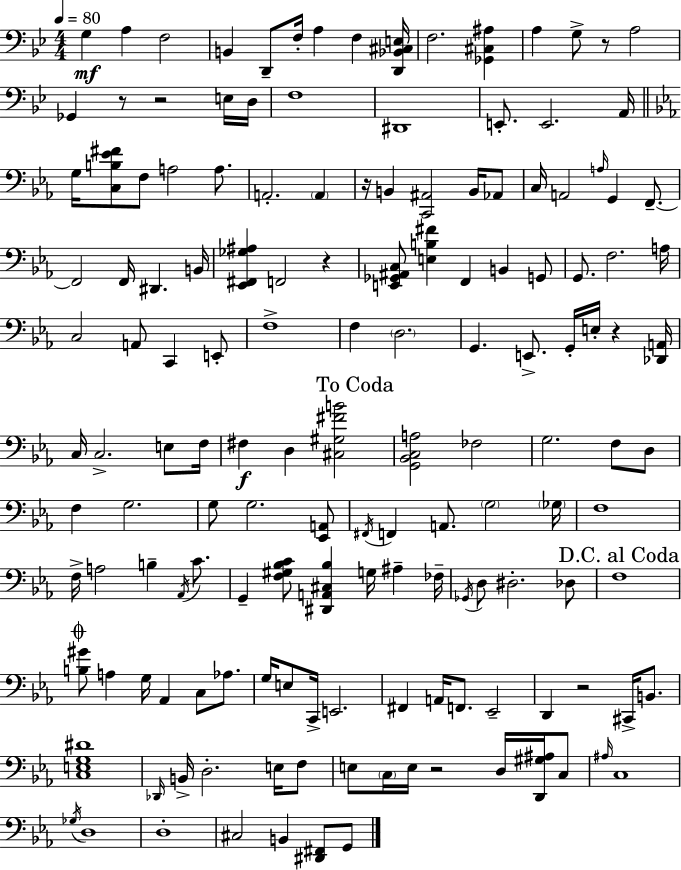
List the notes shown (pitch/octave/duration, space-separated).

G3/q A3/q F3/h B2/q D2/e F3/s A3/q F3/q [D2,Bb2,C#3,E3]/s F3/h. [Gb2,C#3,A#3]/q A3/q G3/e R/e A3/h Gb2/q R/e R/h E3/s D3/s F3/w D#2/w E2/e. E2/h. A2/s G3/s [C3,B3,Eb4,F#4]/e F3/e A3/h A3/e. A2/h. A2/q R/s B2/q [C2,A#2]/h B2/s Ab2/e C3/s A2/h {A3/s} G2/q F2/e. F2/h F2/s D#2/q. B2/s [Eb2,F#2,Gb3,A#3]/q F2/h R/q [E2,Gb2,A#2,C3]/e [E3,B3,F#4]/q F2/q B2/q G2/e G2/e. F3/h. A3/s C3/h A2/e C2/q E2/e F3/w F3/q D3/h. G2/q. E2/e. G2/s E3/s R/q [Db2,A2]/s C3/s C3/h. E3/e F3/s F#3/q D3/q [C#3,G#3,F#4,B4]/h [G2,Bb2,C3,A3]/h Fb3/h G3/h. F3/e D3/e F3/q G3/h. G3/e G3/h. [Eb2,A2]/e {F#2/s} F2/q A2/e. G3/h Gb3/s F3/w F3/s A3/h B3/q {Ab2/s} C4/e. G2/q [F3,G#3,Bb3,C4]/e [D#2,A2,C#3,Bb3]/q G3/s A#3/q Fb3/s {Gb2/s} D3/e D#3/h. Db3/e F3/w [B3,G#4]/e A3/q G3/s Ab2/q C3/e Ab3/e. G3/s E3/e C2/s E2/h. F#2/q A2/s F2/e. Eb2/h D2/q R/h C#2/s B2/e. [C3,E3,G3,D#4]/w {Db2/s} B2/s D3/h. E3/s F3/e E3/e C3/s E3/s R/h D3/s [D2,G#3,A#3]/s C3/e {A#3/s} C3/w {Gb3/s} D3/w D3/w C#3/h B2/q [D#2,F#2]/e G2/e